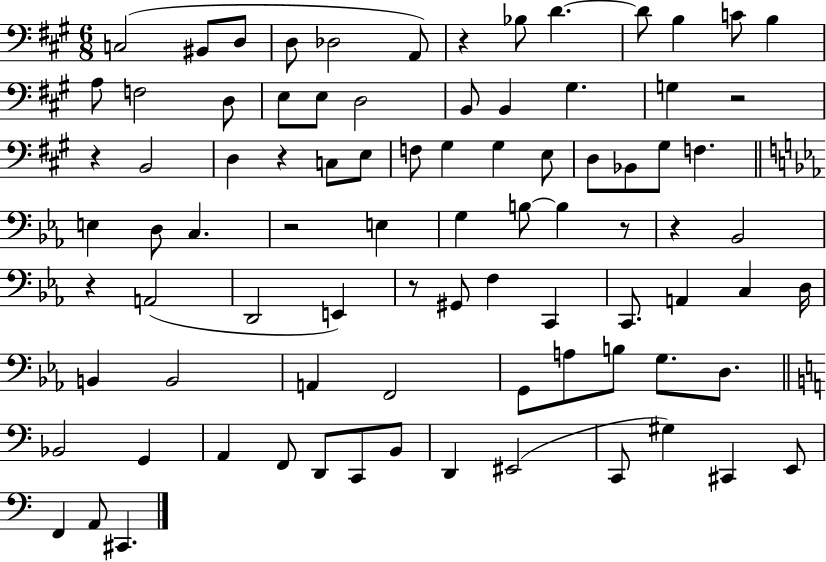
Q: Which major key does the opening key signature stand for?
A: A major